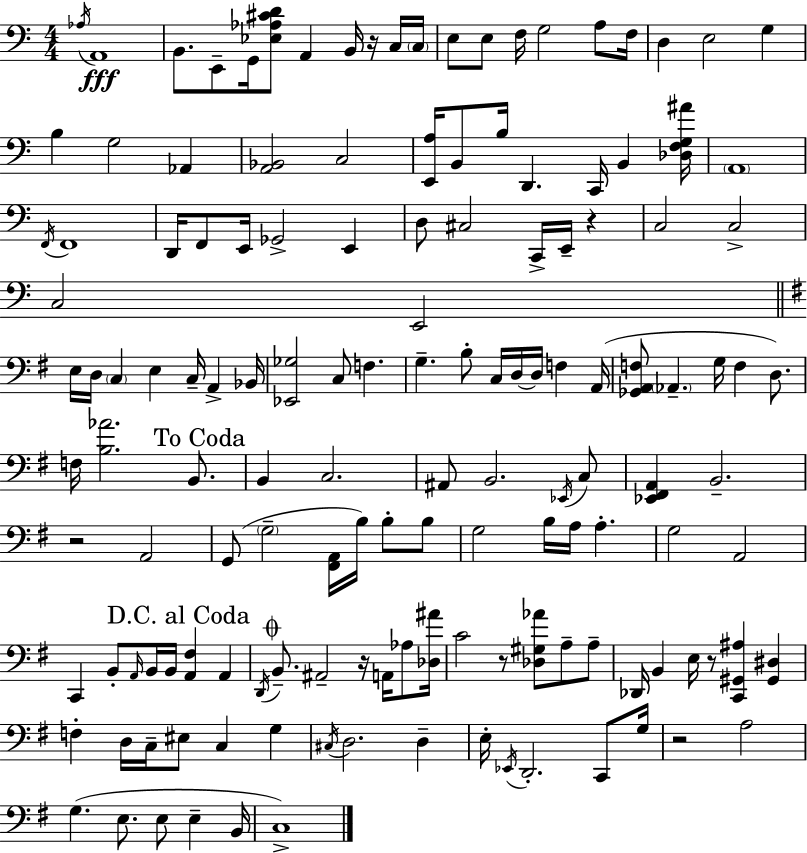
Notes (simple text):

{Ab3/s} A2/w B2/e. E2/e G2/s [Eb3,Ab3,C#4,D4]/e A2/q B2/s R/s C3/s C3/s E3/e E3/e F3/s G3/h A3/e F3/s D3/q E3/h G3/q B3/q G3/h Ab2/q [A2,Bb2]/h C3/h [E2,A3]/s B2/e B3/s D2/q. C2/s B2/q [Db3,F3,G3,A#4]/s A2/w {F2/s} F2/w D2/s F2/e E2/s Gb2/h E2/q D3/e C#3/h C2/s E2/s R/q C3/h C3/h C3/h E2/h E3/s D3/s C3/q E3/q C3/s A2/q Bb2/s [Eb2,Gb3]/h C3/e F3/q. G3/q. B3/e C3/s D3/s D3/s F3/q A2/s [Gb2,A2,F3]/e Ab2/q. G3/s F3/q D3/e. F3/s [B3,Ab4]/h. B2/e. B2/q C3/h. A#2/e B2/h. {Eb2/s} C3/e [Eb2,F#2,A2]/q B2/h. R/h A2/h G2/e G3/h [F#2,A2]/s B3/s B3/e B3/e G3/h B3/s A3/s A3/q. G3/h A2/h C2/q B2/e {A2/s} B2/s B2/s [A2,F#3]/q A2/q {D2/s} B2/e. A#2/h R/s A2/s Ab3/e [Db3,A#4]/s C4/h R/e [Db3,G#3,Ab4]/e A3/e A3/e Db2/s B2/q E3/s R/e [C2,G#2,A#3]/q [G#2,D#3]/q F3/q D3/s C3/s E#3/e C3/q G3/q {C#3/s} D3/h. D3/q E3/s {Eb2/s} D2/h. C2/e G3/s R/h A3/h G3/q. E3/e. E3/e E3/q B2/s C3/w